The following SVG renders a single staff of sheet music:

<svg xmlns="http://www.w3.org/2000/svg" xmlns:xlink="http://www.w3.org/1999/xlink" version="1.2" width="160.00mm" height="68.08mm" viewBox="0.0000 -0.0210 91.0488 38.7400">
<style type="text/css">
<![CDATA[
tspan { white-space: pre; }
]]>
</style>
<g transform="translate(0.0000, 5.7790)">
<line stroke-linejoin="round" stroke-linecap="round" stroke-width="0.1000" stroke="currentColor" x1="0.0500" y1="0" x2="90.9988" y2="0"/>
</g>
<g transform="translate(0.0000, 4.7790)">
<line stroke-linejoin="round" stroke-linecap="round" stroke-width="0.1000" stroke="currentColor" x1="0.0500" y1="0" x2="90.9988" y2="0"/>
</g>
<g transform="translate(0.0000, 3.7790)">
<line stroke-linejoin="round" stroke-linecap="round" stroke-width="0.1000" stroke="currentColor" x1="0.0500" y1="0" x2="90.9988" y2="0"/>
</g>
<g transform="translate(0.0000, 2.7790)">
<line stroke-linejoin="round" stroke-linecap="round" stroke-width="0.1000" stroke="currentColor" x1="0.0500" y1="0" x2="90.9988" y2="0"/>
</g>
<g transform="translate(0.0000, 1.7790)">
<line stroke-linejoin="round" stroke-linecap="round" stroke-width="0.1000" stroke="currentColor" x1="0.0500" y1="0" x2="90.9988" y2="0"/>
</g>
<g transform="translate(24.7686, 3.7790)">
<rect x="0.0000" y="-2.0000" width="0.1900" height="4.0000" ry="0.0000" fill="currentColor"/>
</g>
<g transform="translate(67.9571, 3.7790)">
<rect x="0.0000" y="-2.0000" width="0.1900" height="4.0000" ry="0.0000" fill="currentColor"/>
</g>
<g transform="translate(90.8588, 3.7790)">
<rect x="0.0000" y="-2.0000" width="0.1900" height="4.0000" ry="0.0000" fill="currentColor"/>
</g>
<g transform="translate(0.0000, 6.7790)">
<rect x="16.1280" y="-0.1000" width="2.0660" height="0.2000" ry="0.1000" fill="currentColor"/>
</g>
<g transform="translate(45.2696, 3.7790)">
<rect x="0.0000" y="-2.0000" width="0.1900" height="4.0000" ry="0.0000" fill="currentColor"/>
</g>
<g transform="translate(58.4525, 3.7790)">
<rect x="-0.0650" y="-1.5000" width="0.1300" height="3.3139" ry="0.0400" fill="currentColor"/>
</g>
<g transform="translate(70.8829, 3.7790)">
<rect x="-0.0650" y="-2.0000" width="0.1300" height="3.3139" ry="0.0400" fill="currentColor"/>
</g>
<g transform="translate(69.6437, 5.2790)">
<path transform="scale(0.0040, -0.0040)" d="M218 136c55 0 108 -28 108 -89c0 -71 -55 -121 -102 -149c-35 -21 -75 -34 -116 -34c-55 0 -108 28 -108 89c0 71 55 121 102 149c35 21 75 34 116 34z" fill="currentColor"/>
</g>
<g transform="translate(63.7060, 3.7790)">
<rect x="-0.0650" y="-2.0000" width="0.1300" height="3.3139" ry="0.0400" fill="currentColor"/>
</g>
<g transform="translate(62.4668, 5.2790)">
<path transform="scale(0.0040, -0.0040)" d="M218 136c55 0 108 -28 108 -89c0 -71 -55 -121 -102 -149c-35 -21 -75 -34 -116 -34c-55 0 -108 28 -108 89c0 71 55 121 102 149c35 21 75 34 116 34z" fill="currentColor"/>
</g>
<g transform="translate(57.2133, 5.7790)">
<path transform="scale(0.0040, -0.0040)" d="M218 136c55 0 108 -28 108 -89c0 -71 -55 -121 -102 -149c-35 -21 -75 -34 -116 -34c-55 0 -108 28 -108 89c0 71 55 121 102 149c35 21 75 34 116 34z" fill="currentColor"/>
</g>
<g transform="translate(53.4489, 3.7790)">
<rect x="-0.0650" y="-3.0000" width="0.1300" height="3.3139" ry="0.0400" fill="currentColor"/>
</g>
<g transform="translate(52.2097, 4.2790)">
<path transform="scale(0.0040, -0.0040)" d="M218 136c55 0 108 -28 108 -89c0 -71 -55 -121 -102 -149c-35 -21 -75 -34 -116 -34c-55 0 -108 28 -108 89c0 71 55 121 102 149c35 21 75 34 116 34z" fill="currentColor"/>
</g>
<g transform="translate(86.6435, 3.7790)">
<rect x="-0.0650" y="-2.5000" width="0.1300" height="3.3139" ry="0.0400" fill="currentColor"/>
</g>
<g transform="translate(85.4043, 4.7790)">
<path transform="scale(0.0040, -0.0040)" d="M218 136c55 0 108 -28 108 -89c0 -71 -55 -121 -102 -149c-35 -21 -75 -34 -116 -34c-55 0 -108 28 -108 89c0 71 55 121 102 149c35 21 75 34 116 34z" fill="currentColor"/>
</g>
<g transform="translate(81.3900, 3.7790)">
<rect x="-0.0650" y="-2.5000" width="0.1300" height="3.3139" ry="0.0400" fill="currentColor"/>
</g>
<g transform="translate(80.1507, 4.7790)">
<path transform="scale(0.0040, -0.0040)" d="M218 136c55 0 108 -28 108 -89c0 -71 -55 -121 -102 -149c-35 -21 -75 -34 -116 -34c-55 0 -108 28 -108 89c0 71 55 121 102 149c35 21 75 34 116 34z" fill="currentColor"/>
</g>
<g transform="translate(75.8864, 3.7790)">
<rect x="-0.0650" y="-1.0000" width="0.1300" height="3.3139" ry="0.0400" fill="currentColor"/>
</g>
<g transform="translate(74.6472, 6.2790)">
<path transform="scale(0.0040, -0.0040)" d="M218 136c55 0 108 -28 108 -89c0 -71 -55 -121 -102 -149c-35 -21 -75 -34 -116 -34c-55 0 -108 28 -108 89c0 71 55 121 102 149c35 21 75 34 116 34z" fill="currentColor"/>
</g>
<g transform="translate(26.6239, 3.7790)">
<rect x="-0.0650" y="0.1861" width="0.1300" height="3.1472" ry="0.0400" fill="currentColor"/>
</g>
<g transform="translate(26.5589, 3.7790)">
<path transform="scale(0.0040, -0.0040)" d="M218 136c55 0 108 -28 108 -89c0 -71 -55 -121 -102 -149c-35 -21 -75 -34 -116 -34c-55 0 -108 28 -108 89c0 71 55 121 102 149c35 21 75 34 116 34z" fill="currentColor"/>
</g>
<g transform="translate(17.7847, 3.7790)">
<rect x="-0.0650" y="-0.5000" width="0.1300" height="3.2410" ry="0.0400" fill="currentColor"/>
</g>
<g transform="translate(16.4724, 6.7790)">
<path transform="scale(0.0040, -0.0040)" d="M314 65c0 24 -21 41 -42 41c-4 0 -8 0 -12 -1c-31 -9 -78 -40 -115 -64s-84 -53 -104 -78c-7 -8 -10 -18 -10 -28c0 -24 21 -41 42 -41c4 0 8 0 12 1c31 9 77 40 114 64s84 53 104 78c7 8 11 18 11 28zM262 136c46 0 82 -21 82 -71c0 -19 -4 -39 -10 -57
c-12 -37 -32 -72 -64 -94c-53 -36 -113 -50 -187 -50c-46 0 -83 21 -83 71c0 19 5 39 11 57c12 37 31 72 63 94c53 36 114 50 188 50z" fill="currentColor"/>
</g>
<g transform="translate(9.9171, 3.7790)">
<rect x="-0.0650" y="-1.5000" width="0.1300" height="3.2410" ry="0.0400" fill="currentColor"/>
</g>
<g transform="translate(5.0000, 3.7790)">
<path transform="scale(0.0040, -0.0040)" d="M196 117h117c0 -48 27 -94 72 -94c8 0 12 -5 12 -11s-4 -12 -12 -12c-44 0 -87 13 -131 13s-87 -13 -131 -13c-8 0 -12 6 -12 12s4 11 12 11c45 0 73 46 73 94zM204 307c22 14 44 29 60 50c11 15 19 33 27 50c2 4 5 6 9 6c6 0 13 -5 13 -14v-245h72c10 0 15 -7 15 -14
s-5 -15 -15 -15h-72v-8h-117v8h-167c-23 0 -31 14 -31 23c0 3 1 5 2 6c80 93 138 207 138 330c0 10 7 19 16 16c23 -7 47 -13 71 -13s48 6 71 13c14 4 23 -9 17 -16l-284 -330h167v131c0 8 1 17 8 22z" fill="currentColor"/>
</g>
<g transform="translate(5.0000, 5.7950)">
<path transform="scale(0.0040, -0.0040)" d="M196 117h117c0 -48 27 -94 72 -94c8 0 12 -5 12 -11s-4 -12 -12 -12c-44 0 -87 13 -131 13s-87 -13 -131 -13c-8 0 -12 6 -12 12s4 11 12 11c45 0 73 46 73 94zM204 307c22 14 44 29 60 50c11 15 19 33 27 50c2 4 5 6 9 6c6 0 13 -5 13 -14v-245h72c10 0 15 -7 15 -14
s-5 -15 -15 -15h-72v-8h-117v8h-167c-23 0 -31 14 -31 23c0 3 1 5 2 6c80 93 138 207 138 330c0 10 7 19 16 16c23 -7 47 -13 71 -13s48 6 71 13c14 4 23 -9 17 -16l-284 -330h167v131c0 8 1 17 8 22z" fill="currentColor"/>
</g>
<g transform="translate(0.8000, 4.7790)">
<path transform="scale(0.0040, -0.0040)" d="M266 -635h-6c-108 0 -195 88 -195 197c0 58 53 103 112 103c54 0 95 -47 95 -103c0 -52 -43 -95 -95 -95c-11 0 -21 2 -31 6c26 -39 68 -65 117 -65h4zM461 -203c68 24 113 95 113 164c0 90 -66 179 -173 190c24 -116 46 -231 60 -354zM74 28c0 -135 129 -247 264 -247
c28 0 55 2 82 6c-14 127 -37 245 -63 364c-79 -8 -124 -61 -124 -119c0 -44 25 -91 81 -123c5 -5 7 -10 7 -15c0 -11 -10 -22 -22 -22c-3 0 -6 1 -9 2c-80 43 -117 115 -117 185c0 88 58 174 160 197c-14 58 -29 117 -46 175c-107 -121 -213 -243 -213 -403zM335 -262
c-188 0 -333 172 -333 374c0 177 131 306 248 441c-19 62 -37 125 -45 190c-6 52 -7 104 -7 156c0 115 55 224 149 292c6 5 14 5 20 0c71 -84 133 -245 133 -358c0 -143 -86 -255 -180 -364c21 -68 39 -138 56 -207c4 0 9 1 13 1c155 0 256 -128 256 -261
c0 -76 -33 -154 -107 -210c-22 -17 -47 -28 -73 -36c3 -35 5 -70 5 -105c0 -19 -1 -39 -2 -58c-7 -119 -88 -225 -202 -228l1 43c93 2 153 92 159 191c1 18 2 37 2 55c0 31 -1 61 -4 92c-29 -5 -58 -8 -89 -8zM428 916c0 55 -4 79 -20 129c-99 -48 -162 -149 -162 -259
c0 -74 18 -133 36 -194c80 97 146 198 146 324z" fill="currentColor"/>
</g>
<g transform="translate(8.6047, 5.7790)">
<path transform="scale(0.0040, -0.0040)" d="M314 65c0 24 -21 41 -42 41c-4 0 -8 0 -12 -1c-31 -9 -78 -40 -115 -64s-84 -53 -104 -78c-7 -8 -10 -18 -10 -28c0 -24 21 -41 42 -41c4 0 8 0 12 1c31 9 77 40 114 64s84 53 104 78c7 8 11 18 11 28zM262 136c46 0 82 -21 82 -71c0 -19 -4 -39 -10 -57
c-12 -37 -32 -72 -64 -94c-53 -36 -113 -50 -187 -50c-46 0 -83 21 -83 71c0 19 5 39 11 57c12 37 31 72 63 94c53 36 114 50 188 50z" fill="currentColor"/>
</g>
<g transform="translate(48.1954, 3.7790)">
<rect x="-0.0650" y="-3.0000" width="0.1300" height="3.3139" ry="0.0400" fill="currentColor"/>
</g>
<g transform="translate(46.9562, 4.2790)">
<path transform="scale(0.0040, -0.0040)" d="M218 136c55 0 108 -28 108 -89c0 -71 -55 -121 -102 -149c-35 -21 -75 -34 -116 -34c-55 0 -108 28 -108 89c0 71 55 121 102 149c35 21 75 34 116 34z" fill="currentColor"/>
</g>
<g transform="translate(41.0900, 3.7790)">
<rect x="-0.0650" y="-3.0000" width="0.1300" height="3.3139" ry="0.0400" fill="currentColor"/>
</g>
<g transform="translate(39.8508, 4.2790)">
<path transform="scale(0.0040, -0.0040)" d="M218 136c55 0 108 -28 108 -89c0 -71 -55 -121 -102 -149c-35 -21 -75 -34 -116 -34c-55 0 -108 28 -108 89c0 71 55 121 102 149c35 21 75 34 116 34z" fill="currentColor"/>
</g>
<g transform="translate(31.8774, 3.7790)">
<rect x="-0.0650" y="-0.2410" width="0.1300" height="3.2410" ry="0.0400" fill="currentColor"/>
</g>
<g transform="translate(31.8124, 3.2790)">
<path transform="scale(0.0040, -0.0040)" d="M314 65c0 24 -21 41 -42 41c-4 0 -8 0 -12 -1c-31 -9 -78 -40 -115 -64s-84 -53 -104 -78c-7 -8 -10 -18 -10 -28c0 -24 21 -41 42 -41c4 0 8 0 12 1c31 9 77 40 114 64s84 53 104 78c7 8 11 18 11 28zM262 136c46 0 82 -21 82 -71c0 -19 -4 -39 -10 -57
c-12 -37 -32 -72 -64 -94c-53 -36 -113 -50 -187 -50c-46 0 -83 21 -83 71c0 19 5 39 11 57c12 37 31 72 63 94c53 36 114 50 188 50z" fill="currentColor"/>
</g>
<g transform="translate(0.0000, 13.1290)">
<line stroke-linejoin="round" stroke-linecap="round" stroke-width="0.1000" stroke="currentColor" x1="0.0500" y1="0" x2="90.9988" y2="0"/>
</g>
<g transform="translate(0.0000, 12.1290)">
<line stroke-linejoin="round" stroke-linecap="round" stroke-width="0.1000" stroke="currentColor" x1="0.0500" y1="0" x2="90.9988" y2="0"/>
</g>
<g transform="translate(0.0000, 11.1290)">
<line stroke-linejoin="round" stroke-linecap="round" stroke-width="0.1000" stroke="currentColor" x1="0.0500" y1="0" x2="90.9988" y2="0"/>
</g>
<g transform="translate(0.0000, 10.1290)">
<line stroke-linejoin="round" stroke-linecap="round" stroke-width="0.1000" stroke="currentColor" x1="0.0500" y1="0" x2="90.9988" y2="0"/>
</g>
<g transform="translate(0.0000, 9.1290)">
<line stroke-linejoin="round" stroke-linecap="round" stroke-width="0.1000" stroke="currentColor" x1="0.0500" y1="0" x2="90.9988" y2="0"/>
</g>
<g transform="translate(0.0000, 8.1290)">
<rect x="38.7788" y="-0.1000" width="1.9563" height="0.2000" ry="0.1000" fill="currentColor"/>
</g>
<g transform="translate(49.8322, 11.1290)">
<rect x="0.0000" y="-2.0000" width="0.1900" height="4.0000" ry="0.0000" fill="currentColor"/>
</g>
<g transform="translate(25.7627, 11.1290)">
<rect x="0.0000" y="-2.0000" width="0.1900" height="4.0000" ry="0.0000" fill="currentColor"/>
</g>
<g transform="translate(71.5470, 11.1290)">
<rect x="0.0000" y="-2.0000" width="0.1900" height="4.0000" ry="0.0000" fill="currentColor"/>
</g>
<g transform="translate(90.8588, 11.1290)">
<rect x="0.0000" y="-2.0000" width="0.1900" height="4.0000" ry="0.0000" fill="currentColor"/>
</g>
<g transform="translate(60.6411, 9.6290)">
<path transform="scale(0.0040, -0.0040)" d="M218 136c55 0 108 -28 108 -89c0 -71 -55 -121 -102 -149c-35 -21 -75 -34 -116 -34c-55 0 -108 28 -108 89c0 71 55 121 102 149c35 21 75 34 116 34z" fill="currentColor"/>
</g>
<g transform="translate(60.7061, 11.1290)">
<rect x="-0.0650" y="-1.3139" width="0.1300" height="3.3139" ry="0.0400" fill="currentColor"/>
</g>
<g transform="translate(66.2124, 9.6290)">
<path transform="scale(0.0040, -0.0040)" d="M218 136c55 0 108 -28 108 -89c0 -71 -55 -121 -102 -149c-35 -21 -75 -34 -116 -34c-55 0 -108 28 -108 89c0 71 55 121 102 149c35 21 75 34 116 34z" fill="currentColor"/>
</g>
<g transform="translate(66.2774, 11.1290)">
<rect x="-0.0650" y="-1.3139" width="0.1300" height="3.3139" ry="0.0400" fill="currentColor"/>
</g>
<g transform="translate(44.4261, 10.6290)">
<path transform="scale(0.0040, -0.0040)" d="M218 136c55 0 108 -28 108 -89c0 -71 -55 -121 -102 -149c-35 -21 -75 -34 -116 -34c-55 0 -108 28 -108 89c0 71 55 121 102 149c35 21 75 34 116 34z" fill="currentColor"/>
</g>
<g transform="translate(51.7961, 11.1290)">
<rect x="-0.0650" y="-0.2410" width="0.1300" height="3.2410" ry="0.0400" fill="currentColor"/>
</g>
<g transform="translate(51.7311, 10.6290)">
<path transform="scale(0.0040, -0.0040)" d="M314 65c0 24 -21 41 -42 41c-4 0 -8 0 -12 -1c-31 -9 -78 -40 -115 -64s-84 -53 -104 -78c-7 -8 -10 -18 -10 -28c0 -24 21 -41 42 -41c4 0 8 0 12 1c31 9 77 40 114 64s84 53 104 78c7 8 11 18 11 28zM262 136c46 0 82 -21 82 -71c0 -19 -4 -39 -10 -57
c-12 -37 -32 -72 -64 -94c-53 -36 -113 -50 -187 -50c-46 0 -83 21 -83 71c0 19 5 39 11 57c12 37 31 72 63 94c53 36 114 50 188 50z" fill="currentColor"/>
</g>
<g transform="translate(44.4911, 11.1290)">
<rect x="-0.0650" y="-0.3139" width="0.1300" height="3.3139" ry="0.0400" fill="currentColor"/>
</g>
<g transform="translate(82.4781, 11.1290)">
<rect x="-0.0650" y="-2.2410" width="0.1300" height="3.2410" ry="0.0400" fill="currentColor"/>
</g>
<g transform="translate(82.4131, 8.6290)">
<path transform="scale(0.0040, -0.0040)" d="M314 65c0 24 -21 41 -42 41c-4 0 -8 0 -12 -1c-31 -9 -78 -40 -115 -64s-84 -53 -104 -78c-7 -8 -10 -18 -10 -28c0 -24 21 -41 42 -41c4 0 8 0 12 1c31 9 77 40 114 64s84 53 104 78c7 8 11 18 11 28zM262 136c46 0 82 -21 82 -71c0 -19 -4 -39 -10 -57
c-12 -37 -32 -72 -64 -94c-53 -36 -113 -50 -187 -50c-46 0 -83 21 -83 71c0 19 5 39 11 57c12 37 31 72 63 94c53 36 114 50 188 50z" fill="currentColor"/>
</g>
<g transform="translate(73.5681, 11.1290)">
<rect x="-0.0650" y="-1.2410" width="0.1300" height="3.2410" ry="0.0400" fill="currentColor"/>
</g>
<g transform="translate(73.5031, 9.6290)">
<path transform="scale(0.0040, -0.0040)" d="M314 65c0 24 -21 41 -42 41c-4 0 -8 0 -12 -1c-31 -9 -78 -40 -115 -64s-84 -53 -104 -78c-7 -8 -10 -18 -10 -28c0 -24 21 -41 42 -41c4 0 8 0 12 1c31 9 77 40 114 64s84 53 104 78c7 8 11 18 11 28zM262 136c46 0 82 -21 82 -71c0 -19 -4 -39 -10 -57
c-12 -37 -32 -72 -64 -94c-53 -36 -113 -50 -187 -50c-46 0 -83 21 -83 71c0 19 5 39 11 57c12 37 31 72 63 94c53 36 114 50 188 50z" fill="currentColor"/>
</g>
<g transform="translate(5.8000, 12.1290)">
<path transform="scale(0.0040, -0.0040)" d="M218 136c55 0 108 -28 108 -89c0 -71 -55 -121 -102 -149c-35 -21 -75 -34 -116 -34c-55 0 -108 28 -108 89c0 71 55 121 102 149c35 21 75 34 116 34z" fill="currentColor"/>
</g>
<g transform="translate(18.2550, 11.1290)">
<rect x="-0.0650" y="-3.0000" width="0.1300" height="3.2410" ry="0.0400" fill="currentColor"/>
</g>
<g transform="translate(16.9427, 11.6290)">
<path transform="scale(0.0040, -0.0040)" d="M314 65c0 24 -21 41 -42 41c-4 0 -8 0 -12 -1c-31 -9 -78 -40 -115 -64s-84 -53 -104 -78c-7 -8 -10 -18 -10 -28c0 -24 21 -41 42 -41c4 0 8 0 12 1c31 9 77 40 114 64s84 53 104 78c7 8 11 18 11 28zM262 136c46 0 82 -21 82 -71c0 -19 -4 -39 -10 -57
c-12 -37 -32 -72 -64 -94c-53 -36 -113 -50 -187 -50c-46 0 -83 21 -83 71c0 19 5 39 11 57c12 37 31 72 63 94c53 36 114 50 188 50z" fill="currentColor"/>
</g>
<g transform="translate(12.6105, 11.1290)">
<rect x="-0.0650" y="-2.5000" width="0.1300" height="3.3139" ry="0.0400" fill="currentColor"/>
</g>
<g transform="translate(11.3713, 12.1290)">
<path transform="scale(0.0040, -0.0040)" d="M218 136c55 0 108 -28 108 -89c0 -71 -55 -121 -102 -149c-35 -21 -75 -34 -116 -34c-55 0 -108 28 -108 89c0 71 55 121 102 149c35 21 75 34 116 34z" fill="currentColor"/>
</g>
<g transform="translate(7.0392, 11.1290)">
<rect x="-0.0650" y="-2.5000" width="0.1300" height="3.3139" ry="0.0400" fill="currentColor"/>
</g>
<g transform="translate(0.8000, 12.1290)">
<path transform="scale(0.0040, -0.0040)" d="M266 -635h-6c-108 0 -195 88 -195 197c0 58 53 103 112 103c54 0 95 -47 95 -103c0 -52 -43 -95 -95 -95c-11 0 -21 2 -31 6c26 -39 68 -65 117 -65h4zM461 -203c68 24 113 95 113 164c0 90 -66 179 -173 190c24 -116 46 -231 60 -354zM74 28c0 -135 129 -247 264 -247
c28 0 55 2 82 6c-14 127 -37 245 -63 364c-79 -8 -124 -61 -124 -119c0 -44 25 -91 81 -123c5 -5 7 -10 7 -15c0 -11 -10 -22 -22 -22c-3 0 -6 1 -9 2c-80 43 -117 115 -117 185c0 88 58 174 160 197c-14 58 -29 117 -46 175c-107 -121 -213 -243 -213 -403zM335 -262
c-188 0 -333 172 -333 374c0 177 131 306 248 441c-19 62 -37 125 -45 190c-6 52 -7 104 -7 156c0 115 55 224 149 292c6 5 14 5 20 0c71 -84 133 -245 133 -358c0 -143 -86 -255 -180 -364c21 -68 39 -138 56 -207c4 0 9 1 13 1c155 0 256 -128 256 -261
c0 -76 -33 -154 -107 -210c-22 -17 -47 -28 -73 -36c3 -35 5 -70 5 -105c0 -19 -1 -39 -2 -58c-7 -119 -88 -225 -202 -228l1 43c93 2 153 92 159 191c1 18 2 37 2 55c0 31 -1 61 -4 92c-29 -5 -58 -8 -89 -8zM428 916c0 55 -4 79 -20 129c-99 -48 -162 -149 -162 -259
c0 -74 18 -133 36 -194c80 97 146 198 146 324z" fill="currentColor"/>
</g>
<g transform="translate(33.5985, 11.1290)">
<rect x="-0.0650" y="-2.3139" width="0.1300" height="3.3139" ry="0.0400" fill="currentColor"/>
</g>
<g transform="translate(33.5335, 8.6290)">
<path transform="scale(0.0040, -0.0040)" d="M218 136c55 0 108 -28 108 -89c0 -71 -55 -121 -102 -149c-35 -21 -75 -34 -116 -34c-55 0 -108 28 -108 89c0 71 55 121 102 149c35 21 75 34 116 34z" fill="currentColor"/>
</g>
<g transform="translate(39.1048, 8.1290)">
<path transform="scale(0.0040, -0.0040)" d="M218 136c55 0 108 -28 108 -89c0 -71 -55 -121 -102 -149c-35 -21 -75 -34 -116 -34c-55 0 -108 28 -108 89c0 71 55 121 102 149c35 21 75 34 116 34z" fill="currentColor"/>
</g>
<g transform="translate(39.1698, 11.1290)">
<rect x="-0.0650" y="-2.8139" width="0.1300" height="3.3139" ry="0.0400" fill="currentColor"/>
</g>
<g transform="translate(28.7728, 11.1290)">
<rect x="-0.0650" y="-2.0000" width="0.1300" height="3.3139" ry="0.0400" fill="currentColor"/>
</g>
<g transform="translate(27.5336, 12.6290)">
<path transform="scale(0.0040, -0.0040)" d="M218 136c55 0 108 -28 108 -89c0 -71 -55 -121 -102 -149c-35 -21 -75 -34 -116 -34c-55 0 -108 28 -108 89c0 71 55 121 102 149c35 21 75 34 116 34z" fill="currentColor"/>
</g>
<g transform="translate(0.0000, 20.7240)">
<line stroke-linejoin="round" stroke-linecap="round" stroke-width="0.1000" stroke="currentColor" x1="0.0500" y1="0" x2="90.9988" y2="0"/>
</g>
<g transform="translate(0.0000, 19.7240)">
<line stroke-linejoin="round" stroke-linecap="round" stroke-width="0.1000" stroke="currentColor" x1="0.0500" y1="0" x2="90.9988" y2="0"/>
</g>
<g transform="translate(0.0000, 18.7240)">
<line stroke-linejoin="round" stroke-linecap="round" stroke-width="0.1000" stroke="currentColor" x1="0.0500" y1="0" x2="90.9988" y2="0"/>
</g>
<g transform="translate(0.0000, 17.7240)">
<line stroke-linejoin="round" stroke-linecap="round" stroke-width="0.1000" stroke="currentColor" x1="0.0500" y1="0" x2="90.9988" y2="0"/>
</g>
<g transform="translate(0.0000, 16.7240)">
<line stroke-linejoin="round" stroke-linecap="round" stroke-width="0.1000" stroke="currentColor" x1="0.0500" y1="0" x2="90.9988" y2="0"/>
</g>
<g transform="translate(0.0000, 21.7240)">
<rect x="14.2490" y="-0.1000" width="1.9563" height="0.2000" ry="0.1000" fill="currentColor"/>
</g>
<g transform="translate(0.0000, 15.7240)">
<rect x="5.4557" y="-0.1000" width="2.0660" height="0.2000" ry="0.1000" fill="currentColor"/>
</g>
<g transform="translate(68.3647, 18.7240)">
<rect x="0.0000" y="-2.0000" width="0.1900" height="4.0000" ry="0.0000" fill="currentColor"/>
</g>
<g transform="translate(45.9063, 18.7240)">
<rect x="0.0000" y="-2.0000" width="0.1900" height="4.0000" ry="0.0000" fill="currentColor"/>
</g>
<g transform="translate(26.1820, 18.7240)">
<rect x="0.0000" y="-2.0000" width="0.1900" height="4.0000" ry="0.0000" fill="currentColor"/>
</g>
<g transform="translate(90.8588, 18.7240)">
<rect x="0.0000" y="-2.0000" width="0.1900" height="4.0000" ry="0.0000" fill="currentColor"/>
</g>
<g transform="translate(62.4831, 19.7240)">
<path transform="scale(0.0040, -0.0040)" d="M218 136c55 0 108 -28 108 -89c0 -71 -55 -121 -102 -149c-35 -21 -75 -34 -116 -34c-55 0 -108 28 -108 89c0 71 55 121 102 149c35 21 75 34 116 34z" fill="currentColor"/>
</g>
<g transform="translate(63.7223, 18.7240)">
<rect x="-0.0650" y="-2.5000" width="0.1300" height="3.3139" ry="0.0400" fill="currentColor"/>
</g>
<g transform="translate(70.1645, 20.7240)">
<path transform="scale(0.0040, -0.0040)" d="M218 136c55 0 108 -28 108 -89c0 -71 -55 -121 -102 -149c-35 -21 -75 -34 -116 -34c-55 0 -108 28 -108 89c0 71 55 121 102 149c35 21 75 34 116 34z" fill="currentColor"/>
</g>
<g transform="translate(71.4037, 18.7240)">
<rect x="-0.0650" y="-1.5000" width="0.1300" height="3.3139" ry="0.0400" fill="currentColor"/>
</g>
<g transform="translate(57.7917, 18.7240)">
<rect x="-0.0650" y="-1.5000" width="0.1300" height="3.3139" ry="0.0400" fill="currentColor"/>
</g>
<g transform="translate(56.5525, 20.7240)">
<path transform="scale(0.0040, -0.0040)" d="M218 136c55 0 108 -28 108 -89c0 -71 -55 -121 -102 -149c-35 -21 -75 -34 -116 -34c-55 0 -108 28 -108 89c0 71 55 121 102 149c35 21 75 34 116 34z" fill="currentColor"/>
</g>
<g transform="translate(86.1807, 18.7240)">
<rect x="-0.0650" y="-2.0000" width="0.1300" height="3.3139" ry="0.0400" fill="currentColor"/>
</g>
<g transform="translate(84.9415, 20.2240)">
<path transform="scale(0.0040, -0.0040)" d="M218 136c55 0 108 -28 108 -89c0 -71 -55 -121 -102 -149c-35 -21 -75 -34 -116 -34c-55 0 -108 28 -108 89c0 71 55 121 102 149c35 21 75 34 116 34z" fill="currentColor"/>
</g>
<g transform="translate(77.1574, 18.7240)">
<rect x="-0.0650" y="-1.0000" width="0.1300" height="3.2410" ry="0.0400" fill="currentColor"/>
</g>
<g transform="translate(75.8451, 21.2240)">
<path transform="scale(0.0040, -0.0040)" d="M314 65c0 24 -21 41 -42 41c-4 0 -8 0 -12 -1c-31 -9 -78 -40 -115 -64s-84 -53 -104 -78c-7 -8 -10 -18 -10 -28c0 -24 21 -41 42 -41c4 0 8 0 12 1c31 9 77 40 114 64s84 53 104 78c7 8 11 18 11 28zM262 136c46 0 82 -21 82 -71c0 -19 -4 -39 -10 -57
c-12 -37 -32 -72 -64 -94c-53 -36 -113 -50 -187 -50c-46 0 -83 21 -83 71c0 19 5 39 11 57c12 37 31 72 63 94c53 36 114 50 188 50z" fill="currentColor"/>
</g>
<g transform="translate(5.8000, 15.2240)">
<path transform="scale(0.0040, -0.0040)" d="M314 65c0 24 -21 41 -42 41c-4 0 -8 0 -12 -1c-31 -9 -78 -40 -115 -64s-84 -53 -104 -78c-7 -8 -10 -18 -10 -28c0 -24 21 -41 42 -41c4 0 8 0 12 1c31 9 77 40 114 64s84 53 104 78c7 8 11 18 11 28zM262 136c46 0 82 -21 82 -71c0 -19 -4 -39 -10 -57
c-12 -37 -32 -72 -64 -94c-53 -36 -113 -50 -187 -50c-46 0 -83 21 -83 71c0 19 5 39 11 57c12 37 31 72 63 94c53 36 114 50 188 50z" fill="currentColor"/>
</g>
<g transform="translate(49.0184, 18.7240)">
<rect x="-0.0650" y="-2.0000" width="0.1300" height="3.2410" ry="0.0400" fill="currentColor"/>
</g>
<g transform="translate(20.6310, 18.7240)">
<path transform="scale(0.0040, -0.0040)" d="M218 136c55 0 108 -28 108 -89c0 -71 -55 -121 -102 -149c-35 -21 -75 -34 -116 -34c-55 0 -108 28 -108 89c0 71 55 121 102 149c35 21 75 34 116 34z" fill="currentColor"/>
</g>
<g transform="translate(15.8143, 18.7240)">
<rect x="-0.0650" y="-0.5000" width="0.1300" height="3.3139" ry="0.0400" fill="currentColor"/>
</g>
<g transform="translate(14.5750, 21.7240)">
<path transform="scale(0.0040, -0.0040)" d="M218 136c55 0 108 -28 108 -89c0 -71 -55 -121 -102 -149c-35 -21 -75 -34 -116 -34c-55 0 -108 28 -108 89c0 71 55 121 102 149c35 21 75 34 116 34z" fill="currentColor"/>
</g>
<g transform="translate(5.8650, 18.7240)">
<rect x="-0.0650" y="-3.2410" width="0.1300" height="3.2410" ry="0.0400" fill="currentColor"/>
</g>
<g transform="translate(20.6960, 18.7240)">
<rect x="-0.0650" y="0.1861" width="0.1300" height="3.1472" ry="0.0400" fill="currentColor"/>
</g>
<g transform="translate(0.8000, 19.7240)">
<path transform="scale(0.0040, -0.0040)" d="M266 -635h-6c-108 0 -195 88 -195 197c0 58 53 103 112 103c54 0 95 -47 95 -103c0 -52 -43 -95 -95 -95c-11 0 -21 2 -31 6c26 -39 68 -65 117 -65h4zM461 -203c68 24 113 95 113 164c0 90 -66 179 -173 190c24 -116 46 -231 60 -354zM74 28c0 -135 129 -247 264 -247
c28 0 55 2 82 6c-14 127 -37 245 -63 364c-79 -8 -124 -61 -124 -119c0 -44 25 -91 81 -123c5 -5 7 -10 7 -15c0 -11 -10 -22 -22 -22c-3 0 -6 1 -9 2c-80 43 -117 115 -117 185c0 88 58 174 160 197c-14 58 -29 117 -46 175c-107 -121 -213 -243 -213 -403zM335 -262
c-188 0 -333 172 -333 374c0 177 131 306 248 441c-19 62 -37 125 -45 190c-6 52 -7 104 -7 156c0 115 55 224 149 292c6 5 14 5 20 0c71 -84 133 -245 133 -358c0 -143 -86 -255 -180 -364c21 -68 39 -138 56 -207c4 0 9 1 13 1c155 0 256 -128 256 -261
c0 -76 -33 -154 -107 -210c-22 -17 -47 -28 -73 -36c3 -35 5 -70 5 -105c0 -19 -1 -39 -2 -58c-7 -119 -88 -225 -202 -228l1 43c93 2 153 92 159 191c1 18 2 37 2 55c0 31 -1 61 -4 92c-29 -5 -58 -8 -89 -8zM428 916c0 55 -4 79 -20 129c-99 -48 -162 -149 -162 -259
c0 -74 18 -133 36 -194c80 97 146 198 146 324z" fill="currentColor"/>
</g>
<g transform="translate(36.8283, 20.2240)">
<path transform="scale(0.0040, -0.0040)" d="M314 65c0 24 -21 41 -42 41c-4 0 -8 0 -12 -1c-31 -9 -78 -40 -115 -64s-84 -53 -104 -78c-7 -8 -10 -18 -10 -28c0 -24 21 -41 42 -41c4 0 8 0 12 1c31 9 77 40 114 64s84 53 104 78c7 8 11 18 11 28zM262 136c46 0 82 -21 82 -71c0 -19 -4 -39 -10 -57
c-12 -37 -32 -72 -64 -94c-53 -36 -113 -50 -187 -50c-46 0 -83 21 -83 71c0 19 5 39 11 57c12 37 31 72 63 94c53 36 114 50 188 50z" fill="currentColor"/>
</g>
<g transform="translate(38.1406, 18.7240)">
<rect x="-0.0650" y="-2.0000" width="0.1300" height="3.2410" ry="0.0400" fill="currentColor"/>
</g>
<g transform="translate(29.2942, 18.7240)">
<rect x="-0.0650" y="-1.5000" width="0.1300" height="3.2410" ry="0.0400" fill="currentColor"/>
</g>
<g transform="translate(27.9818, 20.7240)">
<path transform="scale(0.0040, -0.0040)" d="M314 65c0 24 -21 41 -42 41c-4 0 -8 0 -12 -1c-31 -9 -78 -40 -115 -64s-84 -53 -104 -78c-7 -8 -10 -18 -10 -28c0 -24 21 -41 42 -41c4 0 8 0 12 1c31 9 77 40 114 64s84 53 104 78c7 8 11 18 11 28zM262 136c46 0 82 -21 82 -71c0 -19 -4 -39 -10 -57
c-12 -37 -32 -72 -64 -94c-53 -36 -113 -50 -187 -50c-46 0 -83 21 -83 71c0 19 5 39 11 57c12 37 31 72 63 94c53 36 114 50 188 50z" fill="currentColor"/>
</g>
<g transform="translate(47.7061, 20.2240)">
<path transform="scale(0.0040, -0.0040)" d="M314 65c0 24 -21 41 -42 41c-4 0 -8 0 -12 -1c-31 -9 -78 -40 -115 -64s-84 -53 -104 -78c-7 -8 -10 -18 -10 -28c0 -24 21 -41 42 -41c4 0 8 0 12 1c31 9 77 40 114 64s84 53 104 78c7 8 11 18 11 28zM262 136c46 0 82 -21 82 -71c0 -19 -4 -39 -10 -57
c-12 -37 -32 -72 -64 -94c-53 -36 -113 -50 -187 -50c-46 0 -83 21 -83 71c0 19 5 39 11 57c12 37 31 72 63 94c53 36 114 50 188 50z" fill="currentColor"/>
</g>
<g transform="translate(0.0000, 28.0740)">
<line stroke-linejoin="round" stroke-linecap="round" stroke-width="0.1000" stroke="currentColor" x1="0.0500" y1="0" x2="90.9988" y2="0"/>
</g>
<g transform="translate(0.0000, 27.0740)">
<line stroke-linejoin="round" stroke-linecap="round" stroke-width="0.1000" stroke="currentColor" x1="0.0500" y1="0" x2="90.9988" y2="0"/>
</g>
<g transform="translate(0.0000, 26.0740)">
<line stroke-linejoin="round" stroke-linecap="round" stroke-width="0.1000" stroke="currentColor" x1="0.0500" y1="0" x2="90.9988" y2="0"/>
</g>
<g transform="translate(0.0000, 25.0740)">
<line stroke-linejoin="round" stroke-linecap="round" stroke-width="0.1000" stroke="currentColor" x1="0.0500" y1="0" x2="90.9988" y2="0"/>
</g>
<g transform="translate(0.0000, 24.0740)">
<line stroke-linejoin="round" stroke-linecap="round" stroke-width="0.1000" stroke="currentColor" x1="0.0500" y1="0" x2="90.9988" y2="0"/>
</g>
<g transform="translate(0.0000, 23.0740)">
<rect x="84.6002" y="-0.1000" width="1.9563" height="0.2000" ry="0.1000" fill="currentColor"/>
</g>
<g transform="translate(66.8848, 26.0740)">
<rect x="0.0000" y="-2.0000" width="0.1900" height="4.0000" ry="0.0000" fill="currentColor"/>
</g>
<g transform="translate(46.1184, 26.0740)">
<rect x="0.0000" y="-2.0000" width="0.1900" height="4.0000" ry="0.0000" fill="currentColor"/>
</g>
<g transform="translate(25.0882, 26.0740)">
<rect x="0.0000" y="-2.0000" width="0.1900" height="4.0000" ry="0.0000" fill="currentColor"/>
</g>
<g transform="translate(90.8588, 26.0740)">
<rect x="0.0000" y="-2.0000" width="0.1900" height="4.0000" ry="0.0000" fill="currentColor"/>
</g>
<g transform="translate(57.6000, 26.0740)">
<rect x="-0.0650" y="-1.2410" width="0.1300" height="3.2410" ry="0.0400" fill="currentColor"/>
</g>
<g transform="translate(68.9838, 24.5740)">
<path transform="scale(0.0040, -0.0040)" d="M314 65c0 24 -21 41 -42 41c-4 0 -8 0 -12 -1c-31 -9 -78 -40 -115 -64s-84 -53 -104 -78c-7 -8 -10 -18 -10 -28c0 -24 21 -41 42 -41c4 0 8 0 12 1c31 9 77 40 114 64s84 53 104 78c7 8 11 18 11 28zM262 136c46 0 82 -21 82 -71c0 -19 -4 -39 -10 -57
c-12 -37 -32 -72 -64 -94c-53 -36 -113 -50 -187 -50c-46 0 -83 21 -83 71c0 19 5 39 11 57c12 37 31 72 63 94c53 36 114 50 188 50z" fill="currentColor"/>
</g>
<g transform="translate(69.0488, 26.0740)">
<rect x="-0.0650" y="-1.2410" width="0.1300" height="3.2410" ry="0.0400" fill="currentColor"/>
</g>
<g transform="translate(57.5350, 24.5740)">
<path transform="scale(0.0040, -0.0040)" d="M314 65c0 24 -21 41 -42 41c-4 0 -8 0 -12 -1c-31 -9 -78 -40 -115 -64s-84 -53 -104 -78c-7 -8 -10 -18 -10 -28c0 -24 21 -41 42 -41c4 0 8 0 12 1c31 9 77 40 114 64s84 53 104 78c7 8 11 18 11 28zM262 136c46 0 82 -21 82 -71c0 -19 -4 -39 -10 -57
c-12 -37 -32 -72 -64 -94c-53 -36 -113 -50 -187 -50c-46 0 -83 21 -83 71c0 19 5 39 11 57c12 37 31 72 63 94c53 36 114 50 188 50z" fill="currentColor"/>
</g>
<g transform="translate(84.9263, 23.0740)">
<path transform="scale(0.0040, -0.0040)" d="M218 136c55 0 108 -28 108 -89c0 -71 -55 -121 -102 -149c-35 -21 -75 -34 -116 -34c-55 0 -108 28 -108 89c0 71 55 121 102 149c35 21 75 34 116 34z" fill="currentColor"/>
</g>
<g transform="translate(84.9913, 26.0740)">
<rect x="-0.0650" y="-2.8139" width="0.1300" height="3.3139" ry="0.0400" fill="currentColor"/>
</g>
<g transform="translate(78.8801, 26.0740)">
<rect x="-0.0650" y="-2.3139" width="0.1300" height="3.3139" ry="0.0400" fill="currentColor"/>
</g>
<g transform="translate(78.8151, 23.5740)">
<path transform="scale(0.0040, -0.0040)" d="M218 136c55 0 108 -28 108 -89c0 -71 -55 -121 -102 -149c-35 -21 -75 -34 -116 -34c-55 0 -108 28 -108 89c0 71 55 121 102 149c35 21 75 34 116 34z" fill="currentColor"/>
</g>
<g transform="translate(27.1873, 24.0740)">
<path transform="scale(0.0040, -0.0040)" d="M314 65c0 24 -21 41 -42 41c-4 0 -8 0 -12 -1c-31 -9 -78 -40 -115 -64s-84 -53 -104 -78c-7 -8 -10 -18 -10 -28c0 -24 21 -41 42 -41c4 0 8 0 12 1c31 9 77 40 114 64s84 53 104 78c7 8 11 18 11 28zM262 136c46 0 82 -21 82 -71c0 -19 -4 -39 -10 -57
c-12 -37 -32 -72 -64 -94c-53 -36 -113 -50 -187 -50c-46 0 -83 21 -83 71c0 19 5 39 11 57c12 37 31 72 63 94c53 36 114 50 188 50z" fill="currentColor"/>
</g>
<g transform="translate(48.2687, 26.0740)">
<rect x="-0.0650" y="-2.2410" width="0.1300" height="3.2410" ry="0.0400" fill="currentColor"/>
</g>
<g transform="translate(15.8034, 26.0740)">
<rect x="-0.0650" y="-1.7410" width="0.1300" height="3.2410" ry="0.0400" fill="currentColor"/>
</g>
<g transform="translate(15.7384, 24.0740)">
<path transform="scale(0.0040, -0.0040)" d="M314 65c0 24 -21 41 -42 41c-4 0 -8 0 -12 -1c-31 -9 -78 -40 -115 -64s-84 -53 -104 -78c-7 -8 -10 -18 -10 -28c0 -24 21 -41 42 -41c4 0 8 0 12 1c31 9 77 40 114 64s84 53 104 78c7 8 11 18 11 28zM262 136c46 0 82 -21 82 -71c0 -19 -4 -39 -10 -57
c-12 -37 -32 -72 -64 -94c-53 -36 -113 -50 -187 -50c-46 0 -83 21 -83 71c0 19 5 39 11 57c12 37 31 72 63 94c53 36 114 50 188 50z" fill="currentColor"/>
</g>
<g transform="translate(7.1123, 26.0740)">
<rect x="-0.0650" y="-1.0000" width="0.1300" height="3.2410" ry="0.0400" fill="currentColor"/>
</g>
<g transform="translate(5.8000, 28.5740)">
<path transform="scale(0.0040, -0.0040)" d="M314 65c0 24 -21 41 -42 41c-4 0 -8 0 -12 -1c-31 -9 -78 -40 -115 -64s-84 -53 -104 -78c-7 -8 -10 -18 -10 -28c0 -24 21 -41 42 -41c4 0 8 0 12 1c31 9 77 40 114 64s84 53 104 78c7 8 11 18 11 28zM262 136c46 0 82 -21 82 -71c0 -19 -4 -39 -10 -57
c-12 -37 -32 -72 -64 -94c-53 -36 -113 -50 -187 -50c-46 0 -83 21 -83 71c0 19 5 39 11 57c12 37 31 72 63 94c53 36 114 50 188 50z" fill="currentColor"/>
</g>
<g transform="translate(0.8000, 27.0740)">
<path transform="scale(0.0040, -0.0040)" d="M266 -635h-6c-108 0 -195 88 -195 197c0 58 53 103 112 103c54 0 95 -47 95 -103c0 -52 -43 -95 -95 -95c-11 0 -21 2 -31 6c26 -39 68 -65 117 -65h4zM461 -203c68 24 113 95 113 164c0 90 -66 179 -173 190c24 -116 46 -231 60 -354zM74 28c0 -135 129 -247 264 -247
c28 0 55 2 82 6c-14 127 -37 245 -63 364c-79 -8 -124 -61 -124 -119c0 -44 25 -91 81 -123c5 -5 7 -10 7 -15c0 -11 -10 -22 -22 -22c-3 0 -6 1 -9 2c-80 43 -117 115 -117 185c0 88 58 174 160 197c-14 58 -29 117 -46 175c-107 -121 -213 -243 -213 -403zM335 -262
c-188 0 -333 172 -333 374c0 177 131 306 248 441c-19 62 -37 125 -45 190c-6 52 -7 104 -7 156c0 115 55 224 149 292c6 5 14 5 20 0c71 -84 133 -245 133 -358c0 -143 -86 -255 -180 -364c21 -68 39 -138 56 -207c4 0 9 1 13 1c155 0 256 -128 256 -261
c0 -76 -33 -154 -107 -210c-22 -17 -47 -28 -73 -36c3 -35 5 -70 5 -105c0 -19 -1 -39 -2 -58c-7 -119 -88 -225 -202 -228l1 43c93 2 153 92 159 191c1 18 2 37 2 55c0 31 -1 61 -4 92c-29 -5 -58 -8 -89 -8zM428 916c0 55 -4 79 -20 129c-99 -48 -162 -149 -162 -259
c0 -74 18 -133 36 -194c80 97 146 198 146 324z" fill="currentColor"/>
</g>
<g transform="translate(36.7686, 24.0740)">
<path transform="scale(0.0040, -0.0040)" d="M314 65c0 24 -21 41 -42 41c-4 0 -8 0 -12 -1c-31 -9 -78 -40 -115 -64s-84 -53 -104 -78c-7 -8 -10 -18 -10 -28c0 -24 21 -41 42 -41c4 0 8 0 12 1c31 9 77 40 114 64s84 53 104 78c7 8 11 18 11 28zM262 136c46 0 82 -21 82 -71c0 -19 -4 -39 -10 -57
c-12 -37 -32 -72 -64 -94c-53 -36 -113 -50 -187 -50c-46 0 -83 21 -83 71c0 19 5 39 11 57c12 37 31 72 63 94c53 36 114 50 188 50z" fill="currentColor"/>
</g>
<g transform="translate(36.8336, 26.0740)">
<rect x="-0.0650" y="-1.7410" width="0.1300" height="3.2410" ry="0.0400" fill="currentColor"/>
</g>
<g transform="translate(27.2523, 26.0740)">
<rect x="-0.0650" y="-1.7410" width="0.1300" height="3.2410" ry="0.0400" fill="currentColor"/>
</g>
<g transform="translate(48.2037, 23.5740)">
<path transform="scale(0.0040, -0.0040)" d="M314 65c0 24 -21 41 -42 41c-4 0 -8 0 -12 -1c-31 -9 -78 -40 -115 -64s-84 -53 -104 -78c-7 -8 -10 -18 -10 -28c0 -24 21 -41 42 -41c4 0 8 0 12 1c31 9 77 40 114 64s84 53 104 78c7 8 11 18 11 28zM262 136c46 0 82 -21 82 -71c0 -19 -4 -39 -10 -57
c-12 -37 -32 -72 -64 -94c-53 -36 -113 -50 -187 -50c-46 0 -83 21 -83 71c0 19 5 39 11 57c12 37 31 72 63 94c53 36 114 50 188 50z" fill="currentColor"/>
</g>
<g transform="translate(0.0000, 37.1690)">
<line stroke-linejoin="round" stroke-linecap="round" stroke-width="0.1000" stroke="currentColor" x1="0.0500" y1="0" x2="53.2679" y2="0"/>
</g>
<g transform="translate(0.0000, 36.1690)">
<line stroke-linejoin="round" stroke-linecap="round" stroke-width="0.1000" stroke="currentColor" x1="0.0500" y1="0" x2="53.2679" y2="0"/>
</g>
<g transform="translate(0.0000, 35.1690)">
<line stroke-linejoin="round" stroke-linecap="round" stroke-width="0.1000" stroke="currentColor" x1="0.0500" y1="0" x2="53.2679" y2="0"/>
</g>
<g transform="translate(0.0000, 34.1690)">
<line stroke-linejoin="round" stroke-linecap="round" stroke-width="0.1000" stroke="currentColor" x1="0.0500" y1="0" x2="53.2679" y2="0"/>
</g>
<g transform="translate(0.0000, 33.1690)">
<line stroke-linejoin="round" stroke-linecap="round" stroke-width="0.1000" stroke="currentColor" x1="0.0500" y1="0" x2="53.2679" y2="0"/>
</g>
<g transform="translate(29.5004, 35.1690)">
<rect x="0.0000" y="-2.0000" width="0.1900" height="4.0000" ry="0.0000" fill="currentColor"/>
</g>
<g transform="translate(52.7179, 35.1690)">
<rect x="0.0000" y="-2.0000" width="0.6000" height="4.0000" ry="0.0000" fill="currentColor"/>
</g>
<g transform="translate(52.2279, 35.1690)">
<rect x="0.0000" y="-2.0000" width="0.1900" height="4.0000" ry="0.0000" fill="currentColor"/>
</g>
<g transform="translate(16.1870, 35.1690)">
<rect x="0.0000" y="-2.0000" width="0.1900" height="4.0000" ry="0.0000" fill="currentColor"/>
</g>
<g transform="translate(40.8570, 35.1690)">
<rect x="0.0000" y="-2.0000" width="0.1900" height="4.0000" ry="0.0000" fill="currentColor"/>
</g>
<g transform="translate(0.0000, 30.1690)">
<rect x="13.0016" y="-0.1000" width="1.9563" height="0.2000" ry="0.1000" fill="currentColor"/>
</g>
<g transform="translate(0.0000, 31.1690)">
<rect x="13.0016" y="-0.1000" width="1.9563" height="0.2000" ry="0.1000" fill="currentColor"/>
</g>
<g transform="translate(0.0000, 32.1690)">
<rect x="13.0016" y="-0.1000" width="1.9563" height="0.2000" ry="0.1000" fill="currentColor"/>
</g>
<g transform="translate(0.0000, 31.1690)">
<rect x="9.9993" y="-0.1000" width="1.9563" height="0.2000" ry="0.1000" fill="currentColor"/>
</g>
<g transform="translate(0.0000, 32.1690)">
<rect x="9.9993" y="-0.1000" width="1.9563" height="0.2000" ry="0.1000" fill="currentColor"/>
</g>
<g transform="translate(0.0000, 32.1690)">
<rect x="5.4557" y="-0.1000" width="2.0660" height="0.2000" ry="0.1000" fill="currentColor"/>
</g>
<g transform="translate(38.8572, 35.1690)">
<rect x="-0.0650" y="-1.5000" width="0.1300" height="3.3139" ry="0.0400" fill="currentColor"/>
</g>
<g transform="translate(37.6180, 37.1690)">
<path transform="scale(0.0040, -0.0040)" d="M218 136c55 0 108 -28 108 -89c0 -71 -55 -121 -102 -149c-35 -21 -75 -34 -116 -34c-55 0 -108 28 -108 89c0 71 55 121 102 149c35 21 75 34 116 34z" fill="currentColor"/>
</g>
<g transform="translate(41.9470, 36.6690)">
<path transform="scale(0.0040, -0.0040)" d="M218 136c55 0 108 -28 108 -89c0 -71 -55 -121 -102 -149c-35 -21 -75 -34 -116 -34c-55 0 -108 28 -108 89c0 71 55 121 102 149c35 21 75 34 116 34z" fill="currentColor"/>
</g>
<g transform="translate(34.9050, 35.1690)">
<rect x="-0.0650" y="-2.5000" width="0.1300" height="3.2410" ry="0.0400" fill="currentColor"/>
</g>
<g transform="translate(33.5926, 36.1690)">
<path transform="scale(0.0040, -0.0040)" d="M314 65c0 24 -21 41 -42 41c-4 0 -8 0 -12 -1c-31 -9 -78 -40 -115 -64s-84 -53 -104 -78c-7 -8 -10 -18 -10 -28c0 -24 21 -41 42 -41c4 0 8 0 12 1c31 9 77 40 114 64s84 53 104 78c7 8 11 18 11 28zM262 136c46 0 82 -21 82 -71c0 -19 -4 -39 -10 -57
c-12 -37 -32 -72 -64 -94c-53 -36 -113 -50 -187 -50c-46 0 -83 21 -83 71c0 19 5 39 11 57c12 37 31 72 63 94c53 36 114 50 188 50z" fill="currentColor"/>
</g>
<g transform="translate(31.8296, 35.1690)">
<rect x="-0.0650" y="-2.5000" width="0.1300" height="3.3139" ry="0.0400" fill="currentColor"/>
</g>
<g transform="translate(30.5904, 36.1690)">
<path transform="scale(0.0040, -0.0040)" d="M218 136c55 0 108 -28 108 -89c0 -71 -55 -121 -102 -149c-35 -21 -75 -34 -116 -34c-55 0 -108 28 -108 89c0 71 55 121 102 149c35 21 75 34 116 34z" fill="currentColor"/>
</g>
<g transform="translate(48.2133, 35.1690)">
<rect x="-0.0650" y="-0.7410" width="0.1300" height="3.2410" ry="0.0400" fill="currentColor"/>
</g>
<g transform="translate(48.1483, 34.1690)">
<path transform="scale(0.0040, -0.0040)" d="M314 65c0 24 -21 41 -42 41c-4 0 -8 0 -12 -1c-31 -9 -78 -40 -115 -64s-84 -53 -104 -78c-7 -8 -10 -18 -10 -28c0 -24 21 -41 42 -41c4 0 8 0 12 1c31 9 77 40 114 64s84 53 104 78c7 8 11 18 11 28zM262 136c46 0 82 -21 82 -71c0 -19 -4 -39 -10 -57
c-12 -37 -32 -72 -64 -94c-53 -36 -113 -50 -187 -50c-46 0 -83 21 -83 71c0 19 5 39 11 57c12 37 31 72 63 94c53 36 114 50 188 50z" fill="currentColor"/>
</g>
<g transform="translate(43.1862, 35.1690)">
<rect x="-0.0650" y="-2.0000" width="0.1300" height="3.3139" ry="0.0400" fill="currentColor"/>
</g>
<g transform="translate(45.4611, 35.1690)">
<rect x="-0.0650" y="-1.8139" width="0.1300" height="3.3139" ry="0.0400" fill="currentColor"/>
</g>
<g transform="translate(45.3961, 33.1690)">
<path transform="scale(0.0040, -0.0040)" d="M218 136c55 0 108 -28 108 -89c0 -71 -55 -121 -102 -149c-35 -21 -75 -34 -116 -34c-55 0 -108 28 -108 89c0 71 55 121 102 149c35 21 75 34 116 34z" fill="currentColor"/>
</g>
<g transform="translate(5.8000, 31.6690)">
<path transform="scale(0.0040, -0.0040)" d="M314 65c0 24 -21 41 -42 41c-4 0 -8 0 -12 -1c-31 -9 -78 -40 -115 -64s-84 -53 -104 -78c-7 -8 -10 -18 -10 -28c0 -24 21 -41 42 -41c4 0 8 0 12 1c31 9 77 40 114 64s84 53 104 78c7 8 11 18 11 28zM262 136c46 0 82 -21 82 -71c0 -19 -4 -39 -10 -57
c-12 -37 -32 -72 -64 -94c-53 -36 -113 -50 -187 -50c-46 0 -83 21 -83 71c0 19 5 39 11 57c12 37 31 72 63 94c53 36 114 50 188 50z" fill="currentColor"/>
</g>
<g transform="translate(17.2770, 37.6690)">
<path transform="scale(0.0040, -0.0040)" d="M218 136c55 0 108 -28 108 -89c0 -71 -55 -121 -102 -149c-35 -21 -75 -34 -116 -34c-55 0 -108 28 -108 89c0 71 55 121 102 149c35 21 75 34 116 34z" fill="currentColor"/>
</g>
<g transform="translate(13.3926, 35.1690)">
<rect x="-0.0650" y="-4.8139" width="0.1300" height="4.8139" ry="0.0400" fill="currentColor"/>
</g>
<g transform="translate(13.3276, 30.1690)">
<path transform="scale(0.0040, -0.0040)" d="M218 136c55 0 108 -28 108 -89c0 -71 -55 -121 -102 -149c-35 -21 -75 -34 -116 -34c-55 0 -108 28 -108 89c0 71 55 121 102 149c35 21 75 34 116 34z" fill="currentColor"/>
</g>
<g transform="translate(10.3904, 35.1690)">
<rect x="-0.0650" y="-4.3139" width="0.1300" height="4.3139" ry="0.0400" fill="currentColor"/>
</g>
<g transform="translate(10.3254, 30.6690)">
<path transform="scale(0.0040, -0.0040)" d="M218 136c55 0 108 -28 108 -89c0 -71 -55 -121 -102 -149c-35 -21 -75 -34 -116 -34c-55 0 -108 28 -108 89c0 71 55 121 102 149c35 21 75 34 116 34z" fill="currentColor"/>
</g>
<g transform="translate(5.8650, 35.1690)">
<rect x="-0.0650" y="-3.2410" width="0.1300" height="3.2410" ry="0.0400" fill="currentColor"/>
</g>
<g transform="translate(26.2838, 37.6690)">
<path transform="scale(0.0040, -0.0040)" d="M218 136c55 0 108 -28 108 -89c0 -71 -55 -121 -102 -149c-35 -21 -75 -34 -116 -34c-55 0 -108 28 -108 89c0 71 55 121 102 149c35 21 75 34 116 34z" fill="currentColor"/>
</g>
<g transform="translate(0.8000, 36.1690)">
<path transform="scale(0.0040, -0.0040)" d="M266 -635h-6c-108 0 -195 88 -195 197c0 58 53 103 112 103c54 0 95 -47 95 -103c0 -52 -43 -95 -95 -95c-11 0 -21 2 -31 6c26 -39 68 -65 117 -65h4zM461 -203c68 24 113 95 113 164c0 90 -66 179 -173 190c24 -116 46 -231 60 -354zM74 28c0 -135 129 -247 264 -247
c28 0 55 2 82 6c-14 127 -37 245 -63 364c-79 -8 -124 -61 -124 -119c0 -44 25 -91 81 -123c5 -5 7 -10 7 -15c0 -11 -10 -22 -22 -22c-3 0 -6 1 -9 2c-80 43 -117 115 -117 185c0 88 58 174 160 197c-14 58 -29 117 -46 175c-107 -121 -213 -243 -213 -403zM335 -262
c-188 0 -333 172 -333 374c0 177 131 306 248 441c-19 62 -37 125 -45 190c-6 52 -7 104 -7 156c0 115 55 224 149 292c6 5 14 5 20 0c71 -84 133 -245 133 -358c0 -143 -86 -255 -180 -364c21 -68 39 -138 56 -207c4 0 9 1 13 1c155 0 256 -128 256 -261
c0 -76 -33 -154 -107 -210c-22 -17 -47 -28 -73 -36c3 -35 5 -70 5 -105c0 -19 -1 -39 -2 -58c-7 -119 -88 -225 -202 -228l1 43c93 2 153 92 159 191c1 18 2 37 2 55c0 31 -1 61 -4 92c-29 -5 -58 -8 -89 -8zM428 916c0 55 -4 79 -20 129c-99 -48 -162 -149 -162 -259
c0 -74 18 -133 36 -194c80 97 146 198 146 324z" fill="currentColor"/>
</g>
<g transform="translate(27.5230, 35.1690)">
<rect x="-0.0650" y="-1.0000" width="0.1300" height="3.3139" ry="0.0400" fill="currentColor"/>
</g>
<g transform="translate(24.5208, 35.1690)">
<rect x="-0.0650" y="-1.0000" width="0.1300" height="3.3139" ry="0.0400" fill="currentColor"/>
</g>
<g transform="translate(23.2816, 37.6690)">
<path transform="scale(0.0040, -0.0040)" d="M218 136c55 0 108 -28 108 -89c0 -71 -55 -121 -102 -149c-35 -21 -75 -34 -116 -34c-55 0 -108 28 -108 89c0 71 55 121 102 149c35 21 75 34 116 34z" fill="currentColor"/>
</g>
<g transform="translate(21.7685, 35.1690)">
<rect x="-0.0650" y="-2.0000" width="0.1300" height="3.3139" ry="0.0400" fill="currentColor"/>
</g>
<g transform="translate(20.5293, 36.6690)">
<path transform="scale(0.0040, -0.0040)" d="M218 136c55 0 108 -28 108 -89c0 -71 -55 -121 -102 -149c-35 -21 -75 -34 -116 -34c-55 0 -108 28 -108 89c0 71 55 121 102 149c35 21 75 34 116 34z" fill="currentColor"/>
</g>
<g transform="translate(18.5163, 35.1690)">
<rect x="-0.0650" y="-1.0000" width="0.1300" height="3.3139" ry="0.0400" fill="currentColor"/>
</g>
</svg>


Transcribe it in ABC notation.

X:1
T:
M:4/4
L:1/8
K:C
E4 C4 | B2 c4 A2 | A2 A2 E2 F2 | F2 D2 G2 G2 |
G2 G2 A4 | F2 g2 a2 c2 | c4 e2 e2 | e4 g4 |
b4 C2 B2 | E4 F4 | F4 E2 G2 | E2 D4 F2 |
D4 f4 | f4 f4 | g4 e4 | e4 g2 a2 |
b4 d'2 e'2 | D2 F2 D2 D2 | G2 G4 E2 | F2 f2 d4 |]